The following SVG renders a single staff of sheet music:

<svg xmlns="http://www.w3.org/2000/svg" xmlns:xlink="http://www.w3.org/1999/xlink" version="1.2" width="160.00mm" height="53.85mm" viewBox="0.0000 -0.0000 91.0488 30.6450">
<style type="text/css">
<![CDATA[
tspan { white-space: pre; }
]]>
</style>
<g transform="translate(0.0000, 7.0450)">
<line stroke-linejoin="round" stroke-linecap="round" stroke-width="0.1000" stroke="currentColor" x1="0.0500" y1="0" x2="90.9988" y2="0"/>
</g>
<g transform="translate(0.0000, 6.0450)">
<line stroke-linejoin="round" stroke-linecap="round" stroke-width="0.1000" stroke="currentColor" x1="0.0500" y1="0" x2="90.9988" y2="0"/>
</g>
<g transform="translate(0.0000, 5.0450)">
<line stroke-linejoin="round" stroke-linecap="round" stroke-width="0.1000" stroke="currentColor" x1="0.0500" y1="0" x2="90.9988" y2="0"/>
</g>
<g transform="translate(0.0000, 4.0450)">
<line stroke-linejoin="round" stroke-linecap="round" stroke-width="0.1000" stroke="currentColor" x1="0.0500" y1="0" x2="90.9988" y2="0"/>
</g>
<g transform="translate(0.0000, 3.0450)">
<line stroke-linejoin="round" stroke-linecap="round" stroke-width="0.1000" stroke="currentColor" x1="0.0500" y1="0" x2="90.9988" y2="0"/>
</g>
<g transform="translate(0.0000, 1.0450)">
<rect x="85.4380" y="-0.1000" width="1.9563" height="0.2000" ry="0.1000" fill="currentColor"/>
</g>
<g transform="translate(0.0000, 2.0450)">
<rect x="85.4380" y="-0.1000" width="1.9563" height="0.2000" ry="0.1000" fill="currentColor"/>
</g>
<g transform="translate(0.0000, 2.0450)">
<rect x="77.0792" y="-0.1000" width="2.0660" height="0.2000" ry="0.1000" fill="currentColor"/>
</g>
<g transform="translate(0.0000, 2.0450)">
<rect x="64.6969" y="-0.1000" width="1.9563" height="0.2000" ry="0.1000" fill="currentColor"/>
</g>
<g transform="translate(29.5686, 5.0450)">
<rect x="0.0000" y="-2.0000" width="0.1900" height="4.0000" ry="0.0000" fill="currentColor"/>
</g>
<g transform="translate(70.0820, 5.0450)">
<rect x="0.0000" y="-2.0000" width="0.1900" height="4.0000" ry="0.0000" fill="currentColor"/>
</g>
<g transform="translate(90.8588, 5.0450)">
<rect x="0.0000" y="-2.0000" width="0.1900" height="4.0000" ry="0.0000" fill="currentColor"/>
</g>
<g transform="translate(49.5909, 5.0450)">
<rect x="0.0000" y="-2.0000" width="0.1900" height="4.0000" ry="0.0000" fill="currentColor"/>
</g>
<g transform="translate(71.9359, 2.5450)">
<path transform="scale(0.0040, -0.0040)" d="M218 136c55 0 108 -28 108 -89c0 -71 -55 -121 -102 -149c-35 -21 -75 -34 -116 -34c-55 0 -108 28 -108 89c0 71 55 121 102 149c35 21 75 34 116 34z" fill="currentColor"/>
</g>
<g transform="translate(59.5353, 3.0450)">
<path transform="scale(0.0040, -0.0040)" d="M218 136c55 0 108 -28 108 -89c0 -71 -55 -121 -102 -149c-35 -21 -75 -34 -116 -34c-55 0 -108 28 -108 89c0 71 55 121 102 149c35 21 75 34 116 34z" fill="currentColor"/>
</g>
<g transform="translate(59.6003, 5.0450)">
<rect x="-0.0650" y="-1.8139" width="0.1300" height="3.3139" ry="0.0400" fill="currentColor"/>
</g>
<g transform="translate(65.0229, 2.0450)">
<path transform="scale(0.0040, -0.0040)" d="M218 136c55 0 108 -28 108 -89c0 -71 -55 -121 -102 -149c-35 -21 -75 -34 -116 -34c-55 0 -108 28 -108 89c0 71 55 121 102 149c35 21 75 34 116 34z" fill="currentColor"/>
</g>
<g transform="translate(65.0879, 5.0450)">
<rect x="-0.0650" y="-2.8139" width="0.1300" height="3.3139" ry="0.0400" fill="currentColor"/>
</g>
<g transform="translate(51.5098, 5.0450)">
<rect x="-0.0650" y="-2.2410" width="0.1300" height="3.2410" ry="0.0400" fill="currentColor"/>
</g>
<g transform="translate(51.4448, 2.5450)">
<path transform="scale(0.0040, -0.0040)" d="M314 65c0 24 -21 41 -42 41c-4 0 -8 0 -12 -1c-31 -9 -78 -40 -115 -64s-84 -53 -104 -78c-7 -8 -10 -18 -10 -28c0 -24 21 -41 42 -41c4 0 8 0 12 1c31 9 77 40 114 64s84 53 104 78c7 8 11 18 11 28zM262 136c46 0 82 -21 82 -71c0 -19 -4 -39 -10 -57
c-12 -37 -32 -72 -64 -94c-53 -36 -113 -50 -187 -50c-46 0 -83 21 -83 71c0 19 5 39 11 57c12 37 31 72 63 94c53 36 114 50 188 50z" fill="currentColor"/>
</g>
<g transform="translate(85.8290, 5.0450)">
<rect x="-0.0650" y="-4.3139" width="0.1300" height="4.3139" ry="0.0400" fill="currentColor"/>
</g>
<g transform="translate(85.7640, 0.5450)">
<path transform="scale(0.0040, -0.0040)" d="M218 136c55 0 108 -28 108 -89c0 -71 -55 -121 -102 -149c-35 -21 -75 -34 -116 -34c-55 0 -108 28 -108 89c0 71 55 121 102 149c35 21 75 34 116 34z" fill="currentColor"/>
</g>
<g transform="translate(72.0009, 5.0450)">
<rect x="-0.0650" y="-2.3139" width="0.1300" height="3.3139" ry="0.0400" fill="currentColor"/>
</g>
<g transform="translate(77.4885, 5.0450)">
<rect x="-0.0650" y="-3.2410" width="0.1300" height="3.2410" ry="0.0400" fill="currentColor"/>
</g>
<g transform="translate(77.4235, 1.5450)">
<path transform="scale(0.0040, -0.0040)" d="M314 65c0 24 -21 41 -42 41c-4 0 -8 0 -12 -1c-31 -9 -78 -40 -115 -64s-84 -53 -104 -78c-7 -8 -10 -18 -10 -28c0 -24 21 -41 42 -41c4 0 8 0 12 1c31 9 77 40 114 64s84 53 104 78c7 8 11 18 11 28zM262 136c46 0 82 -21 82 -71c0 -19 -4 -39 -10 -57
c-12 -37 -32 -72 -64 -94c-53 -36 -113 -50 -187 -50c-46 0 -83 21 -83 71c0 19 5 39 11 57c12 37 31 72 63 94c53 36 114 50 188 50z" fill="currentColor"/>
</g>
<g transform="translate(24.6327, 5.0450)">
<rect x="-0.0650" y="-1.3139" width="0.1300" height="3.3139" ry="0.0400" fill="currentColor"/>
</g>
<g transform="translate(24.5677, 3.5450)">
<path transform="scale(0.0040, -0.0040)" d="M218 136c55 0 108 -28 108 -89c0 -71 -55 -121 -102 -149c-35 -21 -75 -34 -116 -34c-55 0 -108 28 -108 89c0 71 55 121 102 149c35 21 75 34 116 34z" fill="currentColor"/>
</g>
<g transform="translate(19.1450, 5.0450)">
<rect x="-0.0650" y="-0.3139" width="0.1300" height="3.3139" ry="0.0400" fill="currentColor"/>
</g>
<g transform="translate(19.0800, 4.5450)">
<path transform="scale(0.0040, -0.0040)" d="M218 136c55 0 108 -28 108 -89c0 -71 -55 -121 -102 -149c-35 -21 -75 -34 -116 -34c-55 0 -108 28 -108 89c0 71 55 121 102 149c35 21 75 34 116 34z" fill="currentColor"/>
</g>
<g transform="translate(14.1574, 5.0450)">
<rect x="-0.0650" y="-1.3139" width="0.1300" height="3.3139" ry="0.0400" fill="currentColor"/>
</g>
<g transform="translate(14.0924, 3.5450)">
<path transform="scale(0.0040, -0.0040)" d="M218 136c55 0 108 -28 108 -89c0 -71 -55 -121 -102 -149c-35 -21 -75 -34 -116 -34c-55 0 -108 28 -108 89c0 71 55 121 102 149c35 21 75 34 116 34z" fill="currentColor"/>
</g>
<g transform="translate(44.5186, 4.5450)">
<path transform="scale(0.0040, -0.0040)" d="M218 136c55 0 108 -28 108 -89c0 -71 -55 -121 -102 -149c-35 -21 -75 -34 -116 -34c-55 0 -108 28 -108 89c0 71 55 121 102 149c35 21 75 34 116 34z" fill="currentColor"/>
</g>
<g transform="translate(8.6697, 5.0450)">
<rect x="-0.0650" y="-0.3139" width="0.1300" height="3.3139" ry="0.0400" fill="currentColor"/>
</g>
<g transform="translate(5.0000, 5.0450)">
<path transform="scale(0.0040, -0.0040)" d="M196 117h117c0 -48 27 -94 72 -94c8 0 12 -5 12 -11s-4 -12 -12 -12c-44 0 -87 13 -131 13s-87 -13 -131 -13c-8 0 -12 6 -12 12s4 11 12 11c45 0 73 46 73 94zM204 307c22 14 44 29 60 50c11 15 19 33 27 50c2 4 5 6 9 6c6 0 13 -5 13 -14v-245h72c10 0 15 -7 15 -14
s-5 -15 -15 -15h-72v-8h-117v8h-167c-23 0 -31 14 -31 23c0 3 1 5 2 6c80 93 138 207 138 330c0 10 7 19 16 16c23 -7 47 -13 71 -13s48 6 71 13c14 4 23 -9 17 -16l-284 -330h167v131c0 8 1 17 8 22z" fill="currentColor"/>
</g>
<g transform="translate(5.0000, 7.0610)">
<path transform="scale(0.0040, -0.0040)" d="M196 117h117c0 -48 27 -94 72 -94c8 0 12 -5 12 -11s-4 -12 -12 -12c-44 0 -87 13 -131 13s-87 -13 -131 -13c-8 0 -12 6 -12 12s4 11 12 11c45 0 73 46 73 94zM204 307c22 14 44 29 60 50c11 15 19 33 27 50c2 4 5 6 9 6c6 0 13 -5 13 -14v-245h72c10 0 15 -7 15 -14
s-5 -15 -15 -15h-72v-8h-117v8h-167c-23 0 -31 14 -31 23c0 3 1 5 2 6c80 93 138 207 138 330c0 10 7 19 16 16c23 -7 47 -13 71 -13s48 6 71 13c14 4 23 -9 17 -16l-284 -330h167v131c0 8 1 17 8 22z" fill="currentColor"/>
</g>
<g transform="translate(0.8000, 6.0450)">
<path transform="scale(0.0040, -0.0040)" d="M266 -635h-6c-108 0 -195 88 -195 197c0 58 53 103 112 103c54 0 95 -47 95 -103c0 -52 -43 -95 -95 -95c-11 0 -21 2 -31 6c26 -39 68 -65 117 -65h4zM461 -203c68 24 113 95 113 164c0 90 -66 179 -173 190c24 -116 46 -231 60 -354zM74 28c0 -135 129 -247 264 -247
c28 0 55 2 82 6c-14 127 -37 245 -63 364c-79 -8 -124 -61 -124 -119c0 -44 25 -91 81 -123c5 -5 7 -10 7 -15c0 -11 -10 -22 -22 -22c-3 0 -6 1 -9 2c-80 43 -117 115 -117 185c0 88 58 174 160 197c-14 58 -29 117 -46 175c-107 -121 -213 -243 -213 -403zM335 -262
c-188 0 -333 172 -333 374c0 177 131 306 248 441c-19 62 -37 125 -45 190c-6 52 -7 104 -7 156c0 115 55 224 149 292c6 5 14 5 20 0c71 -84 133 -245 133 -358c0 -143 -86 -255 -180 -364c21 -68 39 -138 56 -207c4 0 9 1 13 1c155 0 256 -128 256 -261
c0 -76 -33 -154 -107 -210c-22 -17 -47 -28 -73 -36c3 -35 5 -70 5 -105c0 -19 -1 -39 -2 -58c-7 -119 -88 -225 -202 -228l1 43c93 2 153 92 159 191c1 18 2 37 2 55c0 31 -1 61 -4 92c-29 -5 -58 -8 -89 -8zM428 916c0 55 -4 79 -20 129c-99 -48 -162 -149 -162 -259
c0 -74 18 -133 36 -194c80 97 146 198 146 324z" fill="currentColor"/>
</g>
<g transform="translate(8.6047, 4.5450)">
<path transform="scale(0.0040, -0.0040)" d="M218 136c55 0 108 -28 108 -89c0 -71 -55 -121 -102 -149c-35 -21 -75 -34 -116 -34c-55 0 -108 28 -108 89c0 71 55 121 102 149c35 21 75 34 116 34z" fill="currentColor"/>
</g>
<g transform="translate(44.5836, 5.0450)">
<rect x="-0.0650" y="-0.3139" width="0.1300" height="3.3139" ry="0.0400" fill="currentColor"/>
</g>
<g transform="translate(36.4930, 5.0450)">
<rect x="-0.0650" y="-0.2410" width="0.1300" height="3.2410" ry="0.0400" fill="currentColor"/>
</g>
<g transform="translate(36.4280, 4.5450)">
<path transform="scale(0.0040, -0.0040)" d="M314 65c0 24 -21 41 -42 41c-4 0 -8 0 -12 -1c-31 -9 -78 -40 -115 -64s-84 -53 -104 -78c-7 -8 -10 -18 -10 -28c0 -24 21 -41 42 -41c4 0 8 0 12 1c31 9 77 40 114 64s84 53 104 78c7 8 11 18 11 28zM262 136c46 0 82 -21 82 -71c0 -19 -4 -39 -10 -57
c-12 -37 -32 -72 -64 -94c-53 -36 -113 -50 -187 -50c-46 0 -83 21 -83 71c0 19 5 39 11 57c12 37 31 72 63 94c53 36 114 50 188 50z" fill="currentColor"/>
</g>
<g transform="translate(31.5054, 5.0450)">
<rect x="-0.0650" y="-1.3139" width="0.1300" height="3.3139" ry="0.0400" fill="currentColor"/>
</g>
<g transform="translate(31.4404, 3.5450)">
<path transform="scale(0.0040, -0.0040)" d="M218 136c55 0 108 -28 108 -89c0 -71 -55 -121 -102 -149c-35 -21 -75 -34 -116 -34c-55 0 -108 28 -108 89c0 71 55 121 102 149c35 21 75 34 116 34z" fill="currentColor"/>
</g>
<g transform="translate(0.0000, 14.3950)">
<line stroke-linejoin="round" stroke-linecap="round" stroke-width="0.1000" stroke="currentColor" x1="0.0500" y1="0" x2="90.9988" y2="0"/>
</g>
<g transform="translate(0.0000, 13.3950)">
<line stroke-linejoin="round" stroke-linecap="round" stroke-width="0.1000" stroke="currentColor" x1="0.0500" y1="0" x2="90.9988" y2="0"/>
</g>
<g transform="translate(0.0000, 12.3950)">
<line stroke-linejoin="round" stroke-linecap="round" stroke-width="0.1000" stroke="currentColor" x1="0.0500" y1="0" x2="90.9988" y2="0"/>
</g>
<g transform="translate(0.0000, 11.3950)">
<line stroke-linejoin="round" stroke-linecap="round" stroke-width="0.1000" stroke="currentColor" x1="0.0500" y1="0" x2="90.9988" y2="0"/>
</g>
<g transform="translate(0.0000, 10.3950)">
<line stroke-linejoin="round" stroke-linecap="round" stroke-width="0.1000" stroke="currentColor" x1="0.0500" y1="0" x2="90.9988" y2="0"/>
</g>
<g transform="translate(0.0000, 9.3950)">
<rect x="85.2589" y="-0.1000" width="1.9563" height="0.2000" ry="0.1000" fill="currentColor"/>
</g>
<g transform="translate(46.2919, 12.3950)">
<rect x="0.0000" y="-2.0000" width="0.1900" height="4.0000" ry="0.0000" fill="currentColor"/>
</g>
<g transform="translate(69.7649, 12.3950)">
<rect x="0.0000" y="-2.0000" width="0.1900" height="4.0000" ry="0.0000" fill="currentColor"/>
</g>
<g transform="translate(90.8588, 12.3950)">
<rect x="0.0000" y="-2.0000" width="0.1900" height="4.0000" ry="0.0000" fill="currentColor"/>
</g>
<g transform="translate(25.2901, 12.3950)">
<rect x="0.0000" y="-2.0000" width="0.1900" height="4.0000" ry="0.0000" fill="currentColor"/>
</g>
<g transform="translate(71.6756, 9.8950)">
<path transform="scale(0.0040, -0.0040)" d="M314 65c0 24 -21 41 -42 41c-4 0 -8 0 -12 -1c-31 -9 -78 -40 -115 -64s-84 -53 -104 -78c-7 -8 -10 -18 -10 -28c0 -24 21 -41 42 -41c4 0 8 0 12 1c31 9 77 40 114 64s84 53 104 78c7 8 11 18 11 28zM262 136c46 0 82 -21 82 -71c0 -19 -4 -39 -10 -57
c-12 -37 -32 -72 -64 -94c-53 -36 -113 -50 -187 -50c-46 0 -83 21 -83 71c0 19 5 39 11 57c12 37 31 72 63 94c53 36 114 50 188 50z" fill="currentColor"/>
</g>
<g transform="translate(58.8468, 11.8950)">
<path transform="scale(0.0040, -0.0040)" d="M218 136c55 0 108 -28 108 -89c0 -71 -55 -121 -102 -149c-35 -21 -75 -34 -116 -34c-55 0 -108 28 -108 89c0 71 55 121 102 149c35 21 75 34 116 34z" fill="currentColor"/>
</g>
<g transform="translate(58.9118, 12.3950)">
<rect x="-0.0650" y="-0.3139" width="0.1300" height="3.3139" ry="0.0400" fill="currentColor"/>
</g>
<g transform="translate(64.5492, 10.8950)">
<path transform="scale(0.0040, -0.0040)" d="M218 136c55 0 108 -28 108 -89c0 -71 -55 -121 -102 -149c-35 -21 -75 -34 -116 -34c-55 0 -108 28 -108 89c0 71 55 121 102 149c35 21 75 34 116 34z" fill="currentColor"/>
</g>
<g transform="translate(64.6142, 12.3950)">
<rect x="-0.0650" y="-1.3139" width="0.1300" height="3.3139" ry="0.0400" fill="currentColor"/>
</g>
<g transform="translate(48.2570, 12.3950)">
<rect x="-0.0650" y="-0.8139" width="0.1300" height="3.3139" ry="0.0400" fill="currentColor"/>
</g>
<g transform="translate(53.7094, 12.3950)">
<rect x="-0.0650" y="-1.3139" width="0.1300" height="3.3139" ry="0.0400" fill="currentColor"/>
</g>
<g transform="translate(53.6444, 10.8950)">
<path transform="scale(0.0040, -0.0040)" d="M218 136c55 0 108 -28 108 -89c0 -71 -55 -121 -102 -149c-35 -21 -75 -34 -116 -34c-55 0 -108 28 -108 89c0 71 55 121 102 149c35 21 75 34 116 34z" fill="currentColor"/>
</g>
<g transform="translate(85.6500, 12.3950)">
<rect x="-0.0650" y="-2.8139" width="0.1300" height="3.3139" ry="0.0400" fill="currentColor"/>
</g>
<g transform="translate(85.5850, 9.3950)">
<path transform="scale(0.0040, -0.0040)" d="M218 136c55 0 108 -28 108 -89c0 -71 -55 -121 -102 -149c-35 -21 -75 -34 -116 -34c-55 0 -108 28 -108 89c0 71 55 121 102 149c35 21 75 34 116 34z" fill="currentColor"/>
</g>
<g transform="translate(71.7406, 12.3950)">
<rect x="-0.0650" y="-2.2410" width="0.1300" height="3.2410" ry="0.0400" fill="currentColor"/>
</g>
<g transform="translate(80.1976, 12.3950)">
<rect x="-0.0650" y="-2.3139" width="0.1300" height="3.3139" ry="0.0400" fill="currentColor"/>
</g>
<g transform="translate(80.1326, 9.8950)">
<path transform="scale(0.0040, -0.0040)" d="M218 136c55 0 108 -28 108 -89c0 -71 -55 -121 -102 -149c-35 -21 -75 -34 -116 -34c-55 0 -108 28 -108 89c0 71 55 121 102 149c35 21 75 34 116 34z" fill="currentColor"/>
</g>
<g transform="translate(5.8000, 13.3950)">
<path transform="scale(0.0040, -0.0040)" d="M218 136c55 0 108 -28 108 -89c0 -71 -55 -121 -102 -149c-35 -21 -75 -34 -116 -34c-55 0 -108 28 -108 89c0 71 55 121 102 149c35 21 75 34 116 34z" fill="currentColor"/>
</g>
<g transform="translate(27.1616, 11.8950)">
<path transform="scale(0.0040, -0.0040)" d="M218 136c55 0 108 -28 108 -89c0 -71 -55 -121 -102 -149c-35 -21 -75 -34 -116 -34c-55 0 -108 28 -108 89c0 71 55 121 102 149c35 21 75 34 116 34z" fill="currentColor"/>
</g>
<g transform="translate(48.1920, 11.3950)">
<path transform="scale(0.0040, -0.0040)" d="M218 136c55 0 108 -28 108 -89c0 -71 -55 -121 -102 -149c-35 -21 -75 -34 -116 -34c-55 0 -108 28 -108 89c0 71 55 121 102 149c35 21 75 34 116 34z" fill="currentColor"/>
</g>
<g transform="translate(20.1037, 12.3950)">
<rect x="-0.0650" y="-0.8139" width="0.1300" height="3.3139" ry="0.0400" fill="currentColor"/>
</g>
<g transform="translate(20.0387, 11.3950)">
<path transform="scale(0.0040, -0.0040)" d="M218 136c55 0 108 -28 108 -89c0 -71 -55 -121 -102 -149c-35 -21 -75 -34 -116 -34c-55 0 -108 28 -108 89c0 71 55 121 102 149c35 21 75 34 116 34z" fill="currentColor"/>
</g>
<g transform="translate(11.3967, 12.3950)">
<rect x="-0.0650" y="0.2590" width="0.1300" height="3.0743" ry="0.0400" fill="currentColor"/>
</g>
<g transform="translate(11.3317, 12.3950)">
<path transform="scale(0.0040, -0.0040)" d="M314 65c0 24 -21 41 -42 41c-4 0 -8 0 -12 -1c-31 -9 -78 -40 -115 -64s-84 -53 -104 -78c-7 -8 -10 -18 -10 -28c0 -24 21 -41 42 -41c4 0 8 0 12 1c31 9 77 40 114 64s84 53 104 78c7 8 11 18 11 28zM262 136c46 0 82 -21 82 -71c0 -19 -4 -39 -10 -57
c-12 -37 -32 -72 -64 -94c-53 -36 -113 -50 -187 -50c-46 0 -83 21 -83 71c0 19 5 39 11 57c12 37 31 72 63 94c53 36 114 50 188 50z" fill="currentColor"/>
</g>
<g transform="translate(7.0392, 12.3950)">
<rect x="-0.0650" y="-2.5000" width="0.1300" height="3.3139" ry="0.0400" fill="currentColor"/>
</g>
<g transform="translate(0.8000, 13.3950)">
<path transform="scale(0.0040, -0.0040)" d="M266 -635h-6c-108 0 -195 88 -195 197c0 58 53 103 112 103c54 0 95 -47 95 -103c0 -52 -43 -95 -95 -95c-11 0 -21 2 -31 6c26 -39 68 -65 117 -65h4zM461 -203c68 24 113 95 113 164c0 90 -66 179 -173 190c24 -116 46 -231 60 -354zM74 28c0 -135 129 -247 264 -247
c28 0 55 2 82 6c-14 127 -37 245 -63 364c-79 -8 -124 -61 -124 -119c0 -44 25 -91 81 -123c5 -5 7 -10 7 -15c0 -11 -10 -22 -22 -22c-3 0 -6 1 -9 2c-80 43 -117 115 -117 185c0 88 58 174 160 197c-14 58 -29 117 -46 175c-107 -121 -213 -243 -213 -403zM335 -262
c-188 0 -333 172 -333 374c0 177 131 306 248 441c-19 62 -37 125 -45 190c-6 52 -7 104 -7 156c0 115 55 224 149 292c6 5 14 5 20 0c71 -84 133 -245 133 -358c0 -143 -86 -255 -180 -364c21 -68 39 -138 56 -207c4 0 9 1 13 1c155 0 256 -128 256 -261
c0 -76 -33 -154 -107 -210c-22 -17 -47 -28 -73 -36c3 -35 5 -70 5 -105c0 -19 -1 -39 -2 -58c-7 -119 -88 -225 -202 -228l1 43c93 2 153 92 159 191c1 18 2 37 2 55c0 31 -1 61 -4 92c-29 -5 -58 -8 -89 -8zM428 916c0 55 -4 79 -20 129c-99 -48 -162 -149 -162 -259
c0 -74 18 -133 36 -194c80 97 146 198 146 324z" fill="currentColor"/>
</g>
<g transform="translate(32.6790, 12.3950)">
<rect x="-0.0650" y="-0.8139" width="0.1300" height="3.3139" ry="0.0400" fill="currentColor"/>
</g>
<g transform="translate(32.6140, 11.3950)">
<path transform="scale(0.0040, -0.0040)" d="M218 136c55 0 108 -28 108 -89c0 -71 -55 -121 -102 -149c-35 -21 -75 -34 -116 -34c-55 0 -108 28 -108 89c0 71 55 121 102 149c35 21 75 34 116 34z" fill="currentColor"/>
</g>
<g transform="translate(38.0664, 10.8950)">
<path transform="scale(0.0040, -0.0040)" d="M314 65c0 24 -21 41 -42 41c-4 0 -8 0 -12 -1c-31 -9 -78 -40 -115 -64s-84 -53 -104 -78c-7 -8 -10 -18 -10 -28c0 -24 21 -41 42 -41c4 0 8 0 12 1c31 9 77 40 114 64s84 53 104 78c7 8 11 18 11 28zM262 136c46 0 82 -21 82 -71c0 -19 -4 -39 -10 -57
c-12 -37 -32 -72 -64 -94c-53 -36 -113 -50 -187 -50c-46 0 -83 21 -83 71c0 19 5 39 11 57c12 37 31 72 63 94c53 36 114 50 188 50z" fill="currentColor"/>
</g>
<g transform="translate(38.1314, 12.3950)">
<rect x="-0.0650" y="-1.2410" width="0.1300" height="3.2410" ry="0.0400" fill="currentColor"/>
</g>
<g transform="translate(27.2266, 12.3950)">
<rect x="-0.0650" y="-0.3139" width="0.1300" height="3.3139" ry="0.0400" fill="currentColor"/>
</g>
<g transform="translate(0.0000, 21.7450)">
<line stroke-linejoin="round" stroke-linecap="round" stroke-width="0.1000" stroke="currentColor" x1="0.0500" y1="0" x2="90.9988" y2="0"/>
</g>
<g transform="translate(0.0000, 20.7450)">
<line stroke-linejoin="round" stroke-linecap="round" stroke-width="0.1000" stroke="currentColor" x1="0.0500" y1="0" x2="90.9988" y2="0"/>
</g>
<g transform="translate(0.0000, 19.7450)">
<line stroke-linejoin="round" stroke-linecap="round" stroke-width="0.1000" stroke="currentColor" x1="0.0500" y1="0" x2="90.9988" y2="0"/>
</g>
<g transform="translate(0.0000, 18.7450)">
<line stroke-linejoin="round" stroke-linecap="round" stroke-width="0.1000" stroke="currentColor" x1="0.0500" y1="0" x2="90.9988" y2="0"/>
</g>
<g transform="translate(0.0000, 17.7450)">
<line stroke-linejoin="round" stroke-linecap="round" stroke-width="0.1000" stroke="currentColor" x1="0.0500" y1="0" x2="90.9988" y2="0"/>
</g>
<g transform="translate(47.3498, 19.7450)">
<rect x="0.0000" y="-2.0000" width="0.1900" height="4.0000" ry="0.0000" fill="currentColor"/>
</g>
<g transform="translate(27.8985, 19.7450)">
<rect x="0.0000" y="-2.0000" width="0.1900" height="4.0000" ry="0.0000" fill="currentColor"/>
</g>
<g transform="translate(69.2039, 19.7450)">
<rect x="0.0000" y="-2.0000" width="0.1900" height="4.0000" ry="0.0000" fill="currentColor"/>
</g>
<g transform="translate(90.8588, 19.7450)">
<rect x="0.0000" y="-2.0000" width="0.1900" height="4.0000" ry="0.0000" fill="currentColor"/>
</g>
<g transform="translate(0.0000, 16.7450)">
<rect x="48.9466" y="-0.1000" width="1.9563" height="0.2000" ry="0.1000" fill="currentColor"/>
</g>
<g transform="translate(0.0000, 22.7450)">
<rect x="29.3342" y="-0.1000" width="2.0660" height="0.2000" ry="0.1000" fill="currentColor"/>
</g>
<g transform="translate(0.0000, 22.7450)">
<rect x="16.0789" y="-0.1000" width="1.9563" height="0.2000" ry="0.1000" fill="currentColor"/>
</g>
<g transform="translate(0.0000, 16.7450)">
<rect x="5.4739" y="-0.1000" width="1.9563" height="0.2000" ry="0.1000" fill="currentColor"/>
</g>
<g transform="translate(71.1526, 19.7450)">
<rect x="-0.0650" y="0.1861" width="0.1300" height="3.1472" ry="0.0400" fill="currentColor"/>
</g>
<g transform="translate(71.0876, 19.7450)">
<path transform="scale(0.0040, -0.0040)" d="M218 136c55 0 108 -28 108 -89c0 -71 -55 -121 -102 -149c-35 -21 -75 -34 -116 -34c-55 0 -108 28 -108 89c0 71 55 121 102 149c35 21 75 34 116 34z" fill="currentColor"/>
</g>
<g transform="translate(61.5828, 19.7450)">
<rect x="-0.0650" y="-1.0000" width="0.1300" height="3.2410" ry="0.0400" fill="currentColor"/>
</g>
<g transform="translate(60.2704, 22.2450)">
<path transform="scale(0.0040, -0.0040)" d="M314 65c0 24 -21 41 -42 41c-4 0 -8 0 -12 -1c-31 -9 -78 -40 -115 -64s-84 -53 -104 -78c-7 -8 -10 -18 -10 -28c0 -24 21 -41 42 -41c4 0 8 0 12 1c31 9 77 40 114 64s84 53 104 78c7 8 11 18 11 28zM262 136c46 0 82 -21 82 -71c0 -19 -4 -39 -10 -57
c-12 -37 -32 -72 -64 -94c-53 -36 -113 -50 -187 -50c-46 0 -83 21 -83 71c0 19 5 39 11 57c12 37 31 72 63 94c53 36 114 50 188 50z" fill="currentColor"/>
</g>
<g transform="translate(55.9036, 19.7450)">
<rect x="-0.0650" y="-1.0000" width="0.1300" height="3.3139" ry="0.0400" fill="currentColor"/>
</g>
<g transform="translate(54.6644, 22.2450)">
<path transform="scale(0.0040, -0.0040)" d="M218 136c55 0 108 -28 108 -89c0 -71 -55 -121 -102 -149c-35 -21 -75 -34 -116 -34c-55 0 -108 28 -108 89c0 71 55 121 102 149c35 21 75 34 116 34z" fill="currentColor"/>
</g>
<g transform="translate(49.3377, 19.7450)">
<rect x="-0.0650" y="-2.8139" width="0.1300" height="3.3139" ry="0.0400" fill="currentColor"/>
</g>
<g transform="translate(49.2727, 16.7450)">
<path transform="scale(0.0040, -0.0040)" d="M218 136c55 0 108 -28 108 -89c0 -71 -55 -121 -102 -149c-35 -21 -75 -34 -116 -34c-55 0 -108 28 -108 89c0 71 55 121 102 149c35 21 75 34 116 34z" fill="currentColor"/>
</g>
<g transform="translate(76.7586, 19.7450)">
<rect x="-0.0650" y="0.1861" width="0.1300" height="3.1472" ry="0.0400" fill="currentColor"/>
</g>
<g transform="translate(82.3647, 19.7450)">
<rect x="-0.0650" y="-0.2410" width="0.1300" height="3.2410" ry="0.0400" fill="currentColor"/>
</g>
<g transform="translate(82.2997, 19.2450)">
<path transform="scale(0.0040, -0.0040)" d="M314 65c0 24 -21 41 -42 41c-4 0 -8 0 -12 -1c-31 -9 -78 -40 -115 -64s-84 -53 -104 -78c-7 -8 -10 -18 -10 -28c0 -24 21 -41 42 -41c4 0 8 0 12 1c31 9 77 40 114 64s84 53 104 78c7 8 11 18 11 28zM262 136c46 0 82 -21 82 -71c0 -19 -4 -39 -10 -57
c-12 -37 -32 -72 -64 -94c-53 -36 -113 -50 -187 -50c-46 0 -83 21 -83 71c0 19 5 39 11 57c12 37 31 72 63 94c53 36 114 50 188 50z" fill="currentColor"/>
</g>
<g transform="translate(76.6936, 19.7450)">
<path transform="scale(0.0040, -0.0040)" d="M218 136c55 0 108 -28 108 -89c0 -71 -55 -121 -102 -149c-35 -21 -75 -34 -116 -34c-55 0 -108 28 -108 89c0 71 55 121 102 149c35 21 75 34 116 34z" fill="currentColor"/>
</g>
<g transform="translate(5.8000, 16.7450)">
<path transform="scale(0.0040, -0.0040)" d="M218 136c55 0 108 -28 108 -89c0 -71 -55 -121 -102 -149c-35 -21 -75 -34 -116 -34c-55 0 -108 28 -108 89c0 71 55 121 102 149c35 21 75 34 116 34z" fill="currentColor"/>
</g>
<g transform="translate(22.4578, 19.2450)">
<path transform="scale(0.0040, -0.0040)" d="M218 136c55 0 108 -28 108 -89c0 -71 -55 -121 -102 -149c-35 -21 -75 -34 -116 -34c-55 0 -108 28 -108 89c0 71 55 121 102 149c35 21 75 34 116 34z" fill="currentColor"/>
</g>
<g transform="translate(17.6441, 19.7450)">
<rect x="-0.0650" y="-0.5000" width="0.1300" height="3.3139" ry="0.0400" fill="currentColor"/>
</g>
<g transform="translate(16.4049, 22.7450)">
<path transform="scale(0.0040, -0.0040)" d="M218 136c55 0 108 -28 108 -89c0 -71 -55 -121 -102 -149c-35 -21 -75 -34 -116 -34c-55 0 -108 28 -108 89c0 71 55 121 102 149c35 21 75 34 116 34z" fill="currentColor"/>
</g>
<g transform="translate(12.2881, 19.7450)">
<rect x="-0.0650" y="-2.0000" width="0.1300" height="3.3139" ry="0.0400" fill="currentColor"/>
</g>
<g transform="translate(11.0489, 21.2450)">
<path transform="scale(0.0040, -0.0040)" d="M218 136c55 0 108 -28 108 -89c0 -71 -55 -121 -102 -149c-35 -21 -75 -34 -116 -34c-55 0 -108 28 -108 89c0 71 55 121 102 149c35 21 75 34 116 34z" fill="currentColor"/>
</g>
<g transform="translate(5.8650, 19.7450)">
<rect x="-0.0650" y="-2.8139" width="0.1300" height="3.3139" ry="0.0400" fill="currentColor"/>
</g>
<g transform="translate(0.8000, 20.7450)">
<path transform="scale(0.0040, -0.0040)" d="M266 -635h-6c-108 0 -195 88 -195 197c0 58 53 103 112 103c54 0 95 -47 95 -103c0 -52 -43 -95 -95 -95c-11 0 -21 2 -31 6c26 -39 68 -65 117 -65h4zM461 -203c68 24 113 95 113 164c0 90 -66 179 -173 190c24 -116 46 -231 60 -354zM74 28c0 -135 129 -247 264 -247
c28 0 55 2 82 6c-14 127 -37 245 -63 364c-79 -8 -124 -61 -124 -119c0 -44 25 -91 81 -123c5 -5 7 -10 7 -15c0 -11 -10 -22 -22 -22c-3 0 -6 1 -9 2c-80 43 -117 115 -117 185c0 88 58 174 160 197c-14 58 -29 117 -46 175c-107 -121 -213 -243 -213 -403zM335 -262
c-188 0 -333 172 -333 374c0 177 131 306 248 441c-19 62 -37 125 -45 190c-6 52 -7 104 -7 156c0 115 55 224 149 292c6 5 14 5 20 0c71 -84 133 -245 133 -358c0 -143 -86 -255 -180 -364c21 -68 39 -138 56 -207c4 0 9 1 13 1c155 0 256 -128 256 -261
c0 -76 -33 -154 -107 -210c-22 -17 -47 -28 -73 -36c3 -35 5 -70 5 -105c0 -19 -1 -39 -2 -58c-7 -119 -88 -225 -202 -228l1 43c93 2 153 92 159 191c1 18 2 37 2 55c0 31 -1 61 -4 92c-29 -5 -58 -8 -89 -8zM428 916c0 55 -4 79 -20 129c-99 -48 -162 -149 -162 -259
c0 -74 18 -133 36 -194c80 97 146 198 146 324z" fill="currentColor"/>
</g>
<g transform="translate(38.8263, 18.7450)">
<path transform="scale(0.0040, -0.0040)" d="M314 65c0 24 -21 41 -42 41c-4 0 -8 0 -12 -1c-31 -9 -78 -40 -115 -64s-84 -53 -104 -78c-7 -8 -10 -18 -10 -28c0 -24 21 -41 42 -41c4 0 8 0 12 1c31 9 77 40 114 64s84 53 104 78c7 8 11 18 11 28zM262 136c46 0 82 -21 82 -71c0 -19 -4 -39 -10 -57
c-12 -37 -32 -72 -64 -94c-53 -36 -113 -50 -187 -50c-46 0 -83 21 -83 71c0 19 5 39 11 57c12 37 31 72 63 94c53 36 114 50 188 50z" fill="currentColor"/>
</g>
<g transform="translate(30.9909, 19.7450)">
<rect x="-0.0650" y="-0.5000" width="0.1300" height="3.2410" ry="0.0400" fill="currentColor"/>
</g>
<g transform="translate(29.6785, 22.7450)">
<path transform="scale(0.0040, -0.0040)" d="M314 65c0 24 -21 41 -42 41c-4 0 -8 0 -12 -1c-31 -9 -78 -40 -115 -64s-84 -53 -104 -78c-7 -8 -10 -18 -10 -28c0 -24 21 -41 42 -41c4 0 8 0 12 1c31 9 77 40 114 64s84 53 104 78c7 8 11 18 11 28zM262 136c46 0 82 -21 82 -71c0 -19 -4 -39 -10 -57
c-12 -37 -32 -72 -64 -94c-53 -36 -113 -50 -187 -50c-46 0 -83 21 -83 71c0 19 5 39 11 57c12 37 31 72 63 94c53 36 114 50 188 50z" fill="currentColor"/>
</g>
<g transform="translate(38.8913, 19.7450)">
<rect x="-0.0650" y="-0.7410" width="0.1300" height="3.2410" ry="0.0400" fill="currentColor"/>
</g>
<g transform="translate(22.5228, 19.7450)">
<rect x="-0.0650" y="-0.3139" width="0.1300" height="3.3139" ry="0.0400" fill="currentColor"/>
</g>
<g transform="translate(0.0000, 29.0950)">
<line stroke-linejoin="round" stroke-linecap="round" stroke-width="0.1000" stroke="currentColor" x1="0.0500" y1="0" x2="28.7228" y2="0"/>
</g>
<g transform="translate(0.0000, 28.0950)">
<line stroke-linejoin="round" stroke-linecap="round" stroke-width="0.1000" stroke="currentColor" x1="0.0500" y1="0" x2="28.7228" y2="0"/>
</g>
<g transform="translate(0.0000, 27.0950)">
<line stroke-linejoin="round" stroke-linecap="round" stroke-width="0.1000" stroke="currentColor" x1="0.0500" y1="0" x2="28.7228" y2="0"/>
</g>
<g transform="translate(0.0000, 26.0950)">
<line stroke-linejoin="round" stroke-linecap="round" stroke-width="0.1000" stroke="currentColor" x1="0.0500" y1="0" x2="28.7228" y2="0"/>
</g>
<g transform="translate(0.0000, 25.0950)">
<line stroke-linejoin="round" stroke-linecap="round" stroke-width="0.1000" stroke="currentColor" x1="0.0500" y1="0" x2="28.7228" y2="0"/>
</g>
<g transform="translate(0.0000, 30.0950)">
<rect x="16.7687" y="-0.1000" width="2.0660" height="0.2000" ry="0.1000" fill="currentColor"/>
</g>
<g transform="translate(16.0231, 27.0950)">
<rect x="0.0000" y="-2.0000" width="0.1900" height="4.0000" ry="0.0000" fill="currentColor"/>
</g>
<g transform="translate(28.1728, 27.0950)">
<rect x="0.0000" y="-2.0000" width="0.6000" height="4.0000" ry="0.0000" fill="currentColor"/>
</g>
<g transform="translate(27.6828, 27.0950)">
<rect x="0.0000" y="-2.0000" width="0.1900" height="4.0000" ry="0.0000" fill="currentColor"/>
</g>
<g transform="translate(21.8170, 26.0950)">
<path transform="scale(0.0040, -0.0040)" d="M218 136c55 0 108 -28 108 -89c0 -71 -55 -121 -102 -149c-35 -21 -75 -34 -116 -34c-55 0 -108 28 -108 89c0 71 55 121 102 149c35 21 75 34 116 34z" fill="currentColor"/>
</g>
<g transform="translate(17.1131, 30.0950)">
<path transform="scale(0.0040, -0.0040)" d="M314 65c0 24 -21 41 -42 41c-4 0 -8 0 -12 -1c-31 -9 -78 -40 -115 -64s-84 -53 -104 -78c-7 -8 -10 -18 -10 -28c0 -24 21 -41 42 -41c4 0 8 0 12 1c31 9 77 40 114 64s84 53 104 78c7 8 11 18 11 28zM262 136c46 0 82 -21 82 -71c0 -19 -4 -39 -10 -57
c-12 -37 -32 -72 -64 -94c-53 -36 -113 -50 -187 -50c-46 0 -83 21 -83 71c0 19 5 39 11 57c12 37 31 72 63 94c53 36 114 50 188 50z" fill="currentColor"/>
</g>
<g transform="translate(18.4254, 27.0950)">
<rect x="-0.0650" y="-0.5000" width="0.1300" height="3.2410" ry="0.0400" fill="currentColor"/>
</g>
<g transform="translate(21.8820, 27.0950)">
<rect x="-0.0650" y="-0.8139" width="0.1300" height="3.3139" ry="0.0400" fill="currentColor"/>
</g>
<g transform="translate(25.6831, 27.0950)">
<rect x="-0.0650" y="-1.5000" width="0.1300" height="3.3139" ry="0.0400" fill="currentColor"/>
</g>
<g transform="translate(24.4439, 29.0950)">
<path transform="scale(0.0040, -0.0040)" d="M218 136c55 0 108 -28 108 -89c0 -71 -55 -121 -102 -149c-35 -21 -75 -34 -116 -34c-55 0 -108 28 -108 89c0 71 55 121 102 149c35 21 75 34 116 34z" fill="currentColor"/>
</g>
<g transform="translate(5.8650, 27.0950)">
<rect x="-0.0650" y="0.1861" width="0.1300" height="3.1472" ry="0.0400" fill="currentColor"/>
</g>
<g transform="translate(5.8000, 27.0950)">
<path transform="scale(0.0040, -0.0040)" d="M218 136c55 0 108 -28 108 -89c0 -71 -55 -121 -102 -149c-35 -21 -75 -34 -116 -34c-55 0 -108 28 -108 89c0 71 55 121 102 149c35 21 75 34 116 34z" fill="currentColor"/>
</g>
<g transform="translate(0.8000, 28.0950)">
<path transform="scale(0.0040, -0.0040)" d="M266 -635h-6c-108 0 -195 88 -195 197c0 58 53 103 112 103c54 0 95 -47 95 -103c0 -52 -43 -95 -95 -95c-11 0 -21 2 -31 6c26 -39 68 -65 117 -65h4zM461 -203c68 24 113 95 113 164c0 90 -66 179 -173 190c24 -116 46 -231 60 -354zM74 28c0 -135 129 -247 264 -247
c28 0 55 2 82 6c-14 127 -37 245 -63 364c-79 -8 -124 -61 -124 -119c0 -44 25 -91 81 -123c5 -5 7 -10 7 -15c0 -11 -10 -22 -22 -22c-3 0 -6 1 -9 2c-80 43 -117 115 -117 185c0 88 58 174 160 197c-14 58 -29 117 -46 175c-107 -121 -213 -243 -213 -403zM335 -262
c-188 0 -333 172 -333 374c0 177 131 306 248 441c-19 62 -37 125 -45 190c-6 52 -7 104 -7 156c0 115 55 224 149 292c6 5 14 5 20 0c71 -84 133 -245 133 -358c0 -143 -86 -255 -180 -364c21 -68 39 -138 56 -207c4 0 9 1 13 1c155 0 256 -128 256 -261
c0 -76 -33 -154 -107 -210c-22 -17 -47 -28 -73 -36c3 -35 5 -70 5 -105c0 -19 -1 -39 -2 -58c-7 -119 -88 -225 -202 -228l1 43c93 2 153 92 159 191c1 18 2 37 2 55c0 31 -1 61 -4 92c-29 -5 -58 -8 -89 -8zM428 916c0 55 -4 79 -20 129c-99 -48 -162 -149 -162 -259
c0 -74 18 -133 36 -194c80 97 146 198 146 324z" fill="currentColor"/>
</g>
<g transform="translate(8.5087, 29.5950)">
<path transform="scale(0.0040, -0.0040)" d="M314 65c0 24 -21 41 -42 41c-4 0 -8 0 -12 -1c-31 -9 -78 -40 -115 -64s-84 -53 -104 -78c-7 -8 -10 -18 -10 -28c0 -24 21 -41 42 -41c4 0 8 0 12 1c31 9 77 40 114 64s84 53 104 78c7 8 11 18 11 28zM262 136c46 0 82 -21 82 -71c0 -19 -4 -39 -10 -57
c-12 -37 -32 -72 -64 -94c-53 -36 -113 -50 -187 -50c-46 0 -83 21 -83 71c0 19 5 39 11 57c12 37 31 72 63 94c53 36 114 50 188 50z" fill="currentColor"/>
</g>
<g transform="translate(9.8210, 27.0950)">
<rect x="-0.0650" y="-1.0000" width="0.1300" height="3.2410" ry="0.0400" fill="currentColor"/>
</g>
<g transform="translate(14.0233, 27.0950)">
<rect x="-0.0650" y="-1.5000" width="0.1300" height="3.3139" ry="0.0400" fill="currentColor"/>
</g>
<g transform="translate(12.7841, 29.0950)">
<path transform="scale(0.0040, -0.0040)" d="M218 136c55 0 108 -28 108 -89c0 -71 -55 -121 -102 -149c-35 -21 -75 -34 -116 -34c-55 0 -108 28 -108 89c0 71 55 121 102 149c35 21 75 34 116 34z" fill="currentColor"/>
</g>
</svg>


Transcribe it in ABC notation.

X:1
T:
M:4/4
L:1/8
K:C
c2 e2 c2 e2 | e2 c4 c2 | g4 f2 a2 | g2 b4 d'2 |
G2 B4 d2 | c2 d2 e4 | d2 e2 c2 e2 | g4 g2 a2 |
a2 F2 C2 c2 | C4 d4 | a2 D2 D4 | B2 B2 c4 |
B2 D4 E2 | C4 d2 E2 |]